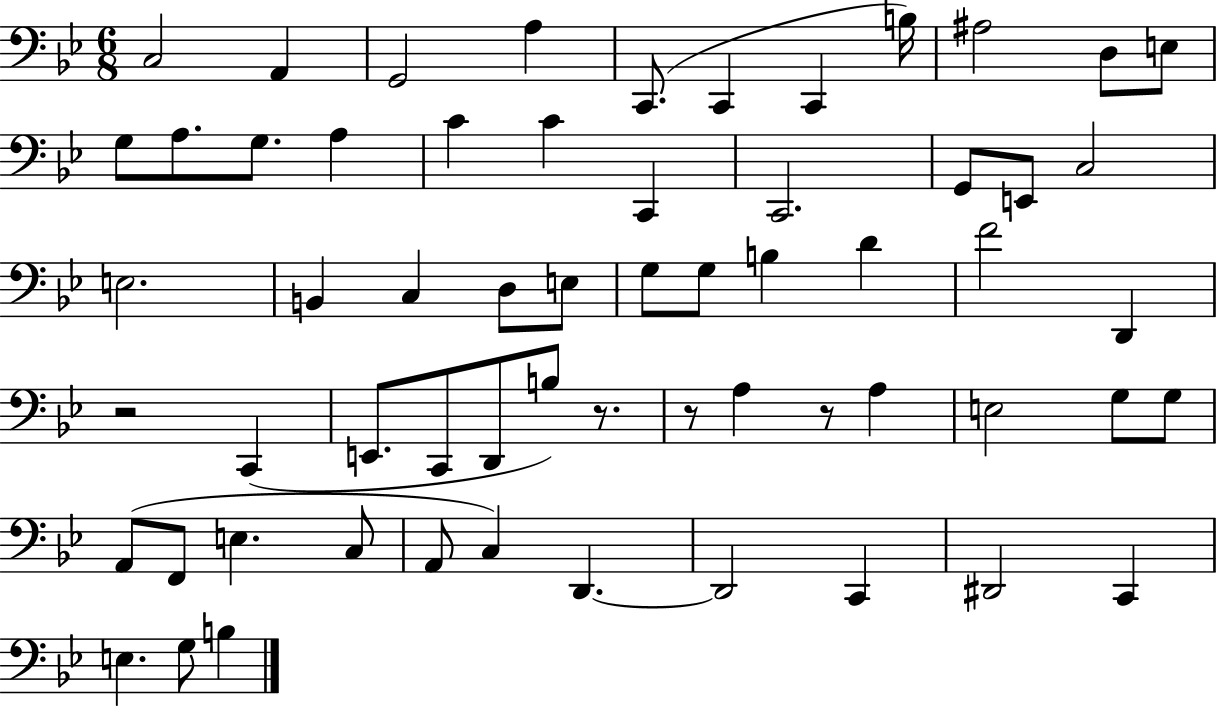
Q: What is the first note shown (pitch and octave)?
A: C3